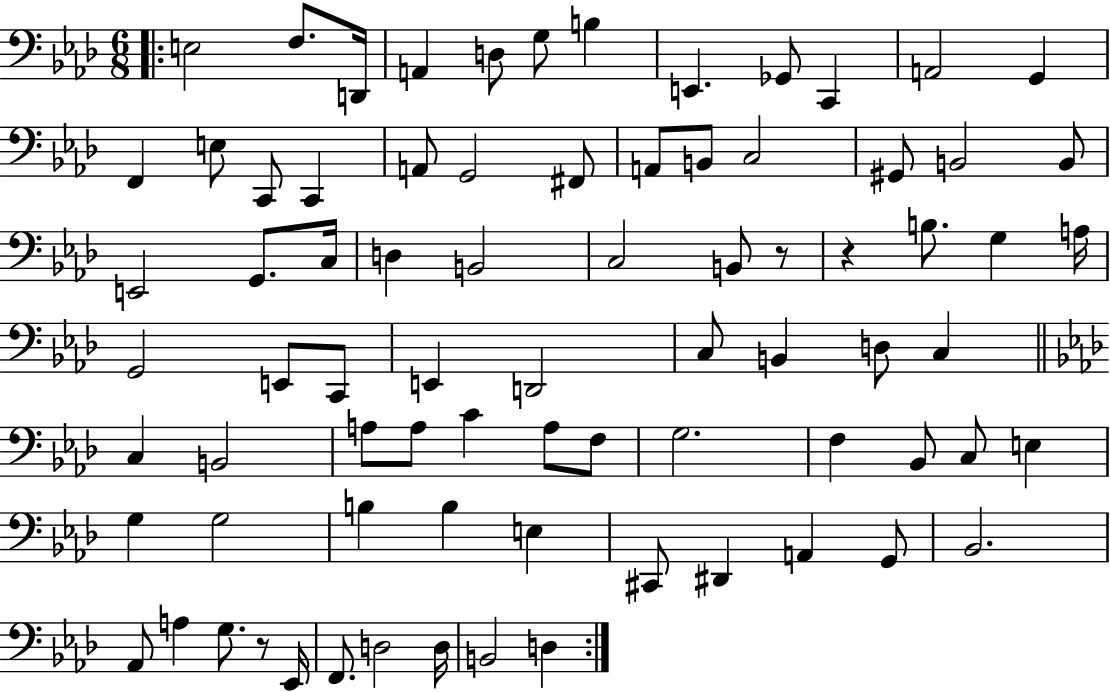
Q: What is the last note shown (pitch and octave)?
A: D3